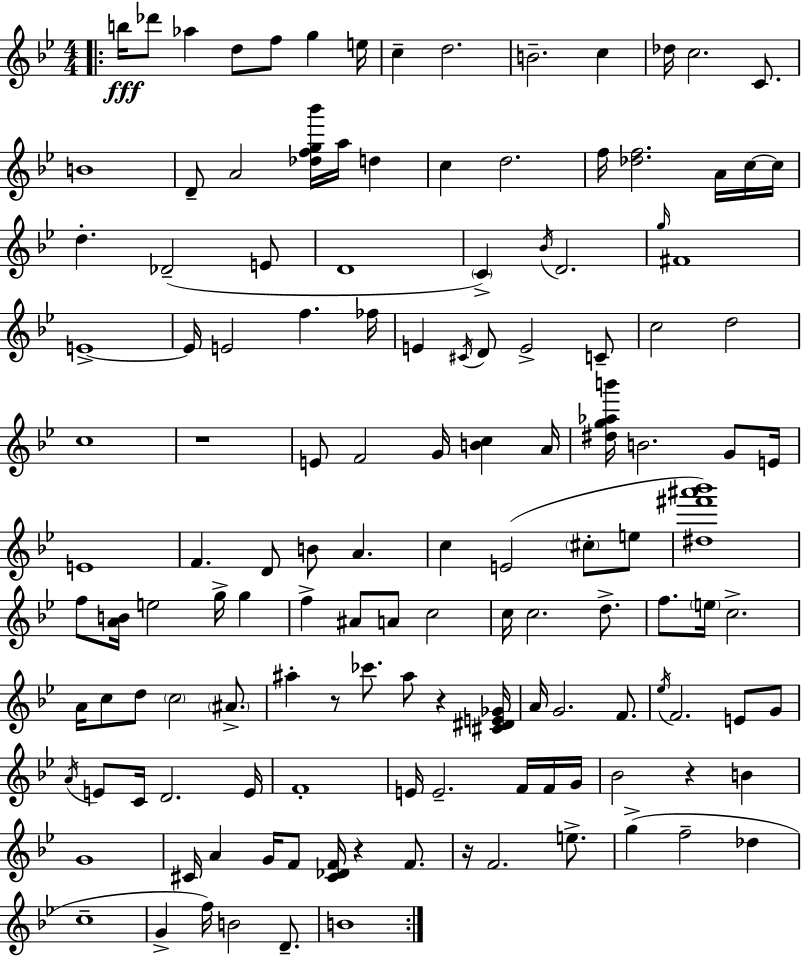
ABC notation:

X:1
T:
M:4/4
L:1/8
K:Bb
|: !fff!=b/2 _d' _a2 =d f g2 =e/2 | !tenuto!c2 d6 | !tenuto!=B6 c2 | _d/2 c6 C3/2 |
=B8 | !tenuto!D A4 [_dfgb']/2 a/2 =d2 | c2 d6 | f/2 [_df]6 A/2 c/2- c/2 |
.d3 (!tenuto!_D4 =E | D8 | !accent!C2) {/B/2} D6 | {g/2} ^F8 |
!accent!=E8- | =E/2 =E4 f3 _f/2 | =E2 {/^C/2} D !accent!=E4 !tenuto!=C | c4 d4 |
c8 | z8 | =E F4 G/2 [=Bc]2 A/2 | [^dg_a=b']/2 =B6 G =E/2 |
=E8 | F3 D =B A3 | c2 (=E4 .^c =e | [^d^f'^a'b']8) |
f [A=B]/2 =e4 !accent!g/2 g2 | !accent!f2 ^A =A c4 | c/2 c6 !accent!d3/2 | f3/2 =e/2 !accent!c6 |
A/2 c d c4 !accent!^A3/2 | .^a2 z _c'3/2 ^a z2 [^C^D=E_G]/2 | A/2 G6 F3/2 | {/e/2} F6 =E G |
{/A/2} =E C/2 D6 =E/2 | .F8 | =E/2 !tenuto!=E6 F/2 F/2 G/2 | B4 z2 =B2 |
G8 | ^C/2 A2 G/2 F [^C_DF]/2 z2 F3/2 | z/2 F6 !accent!=e3/2 | (!accent!g2 !tenuto!f4 _d2 |
!tenuto!c8 | !accent!G2 f/2) =B4 !tenuto!D3/2 | =B8 :|